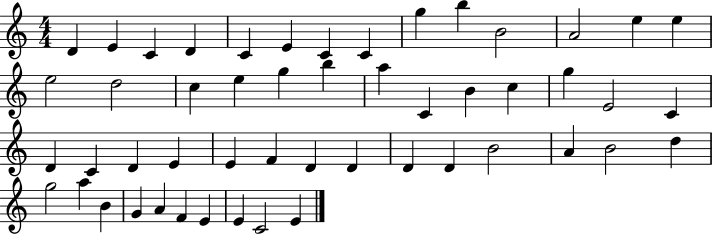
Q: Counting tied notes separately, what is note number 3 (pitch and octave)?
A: C4